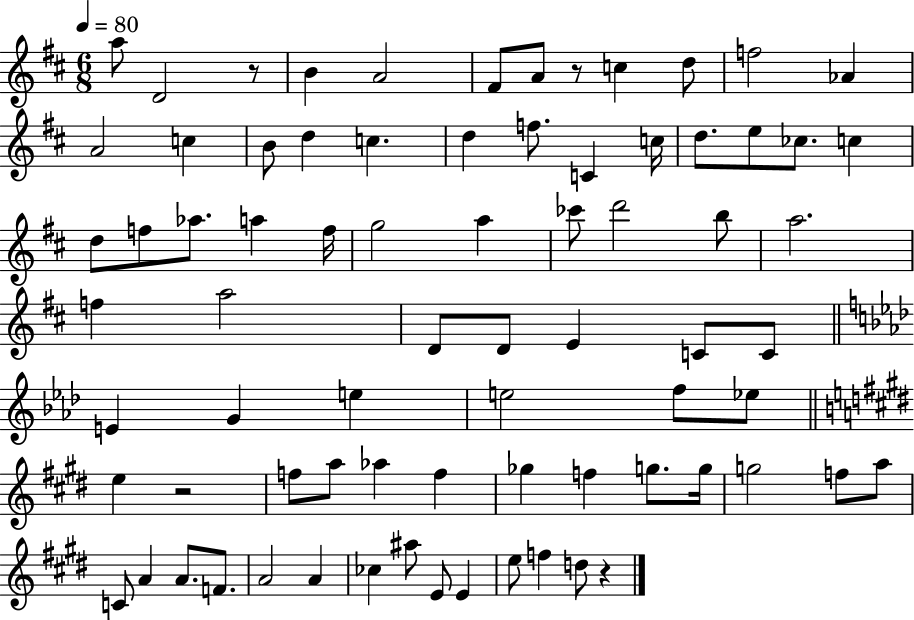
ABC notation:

X:1
T:
M:6/8
L:1/8
Q:1/4=80
K:D
a D4 z | B2 A4 | F A z =c2 d | =f4 _A2 |
A4 =c2 | B d2 =c3 | d2 =f3/2 =C2 =c/2 | d3/2 e _c3/2 =c2 |
d =f _a3/2 =a2 =f/2 | g4 a2 | _c' d'4 b | a6 |
=f2 a4 | D D E2 =C =C ||
K:Fm
=E2 G2 =e2 | =e4 f _e ||
K:E
e2 z4 | =f a _a2 =f2 | _g2 =f2 =g3/2 =g/2 | =g4 =f a |
=C A2 A3/2 =F3/2 | A4 A2 | _c2 ^a E E2 | e =f2 =d z2 |]